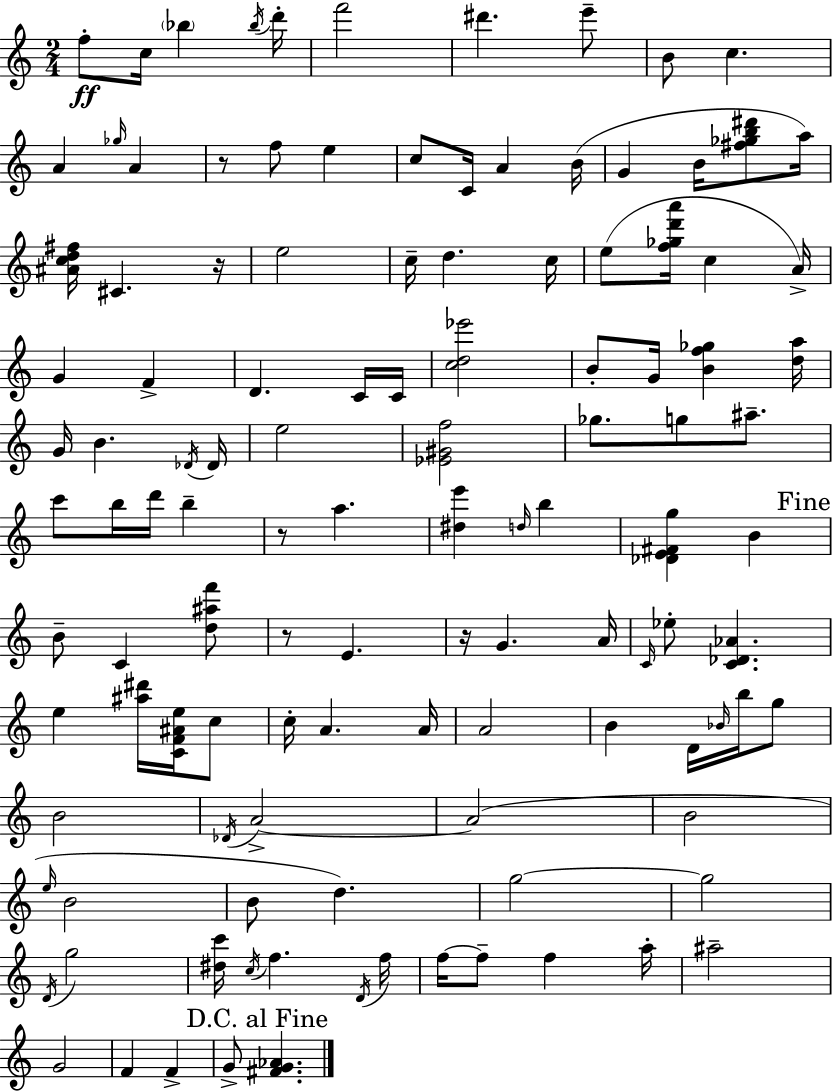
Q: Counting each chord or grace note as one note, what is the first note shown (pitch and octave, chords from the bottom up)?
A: F5